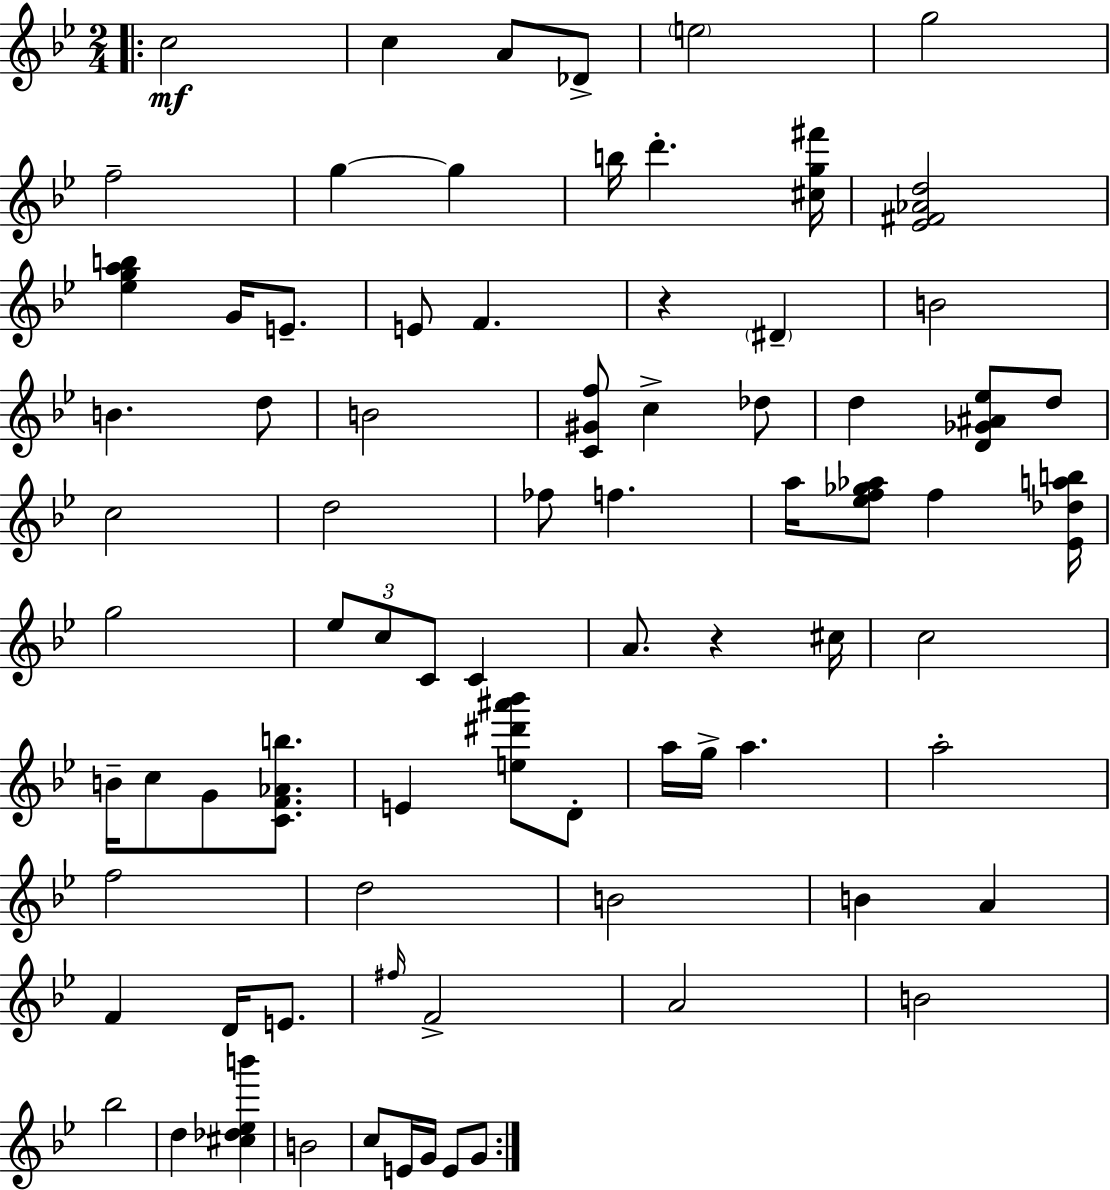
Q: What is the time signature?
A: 2/4